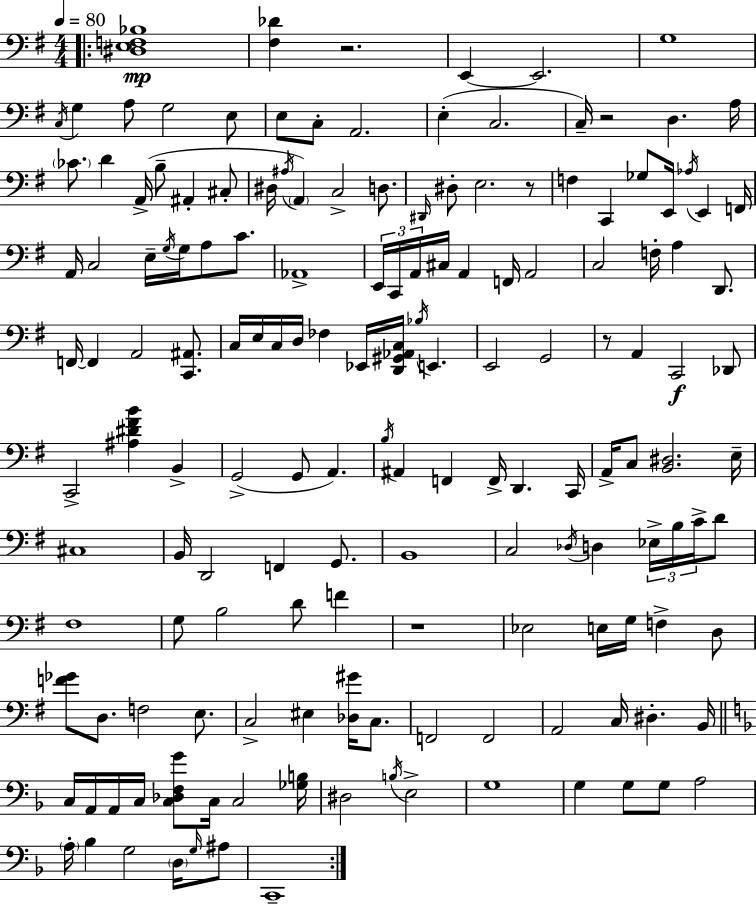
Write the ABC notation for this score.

X:1
T:
M:4/4
L:1/8
Q:1/4=80
K:G clef=bass
|: !mp![^D,E,=F,_B,]8 | [F,_D]2 z6 | E,,2- E,,6 | G,8 |
{/C,/2} G,2 A, G,4 E, | E, .C, A,,6 | (.E,2 C,6 | !tenuto!C,/2) z4 D,3 A,/2 |
_C3/2 D2 (!accent!A,,/2 !tenuto!B, .^A,,2 .^C, | ^D,/2 {/^A,/2} =A,,2) !accent!C,4 =D,3/2 | {^D,,/2} .^D, E,6 z | =F,2 C,,2 _G, E,,/2 {/_A,/2} E,,2 =F,,/2 |
A,,/2 C,4 !tenuto!E,/2 {/G,/2} G,/2 A, C3/2 | !accent!_A,,8 | (3E,,/2 C,,/2 A,,/2 ^C,/2 A,,2 =F,,/2 A,,4 | C,4 .=F,/2 A,2 D,,3/2 |
=F,,/2- =F,,2 A,,4 [C,,^A,,]3/2 | C,/2 E,/2 C,/2 D,/2 _F,2 _E,,/2 [D,,^G,,_A,,C,]/2 {/_B,/2} =E,,3 | E,,4 G,,4 | z A,,2 !f!C,,4 _D,, |
!accent!C,,4 [^A,^DFB]2 !accent!B,,2 | (!accent!G,,4 G,, A,,3) | {/B,/2} ^A,,2 =F,,2 !accent!=F,,/2 D,,3 C,,/2 | !accent!A,,/2 C, [B,,^D,]6 !tenuto!E,/2 |
^C,8 | B,,/2 D,,4 =F,,2 G,,3/2 | B,,8 | C,4 {/_D,/2} =D,2 (3!accent!_E,/2 B,/2 !accent!C/2 =D |
F,8 | G, B,4 D =F2 | z8 | _E,4 =E,/2 G,/2 !accent!=F,2 D, |
[=F_G] D,3/2 =F,4 E,3/2 | !accent!C,4 ^E,2 [_D,^G]/2 C,3/2 | =F,,4 =F,,4 | A,,4 C,/2 .^D,3 B,,/2 ||
K:F clef=bass
C,/2 A,,/2 A,,/2 C,/2 [C,_D,F,G] C,/2 C,4 [_G,=B,]/2 | ^D,4 {/=B,/2} !accent!E,4 | G,8 | G,2 G, G, A,4 |
.A,/2 B,2 G,4 D,/2 {G,/2} ^A, | !tenuto!C,,8 :|